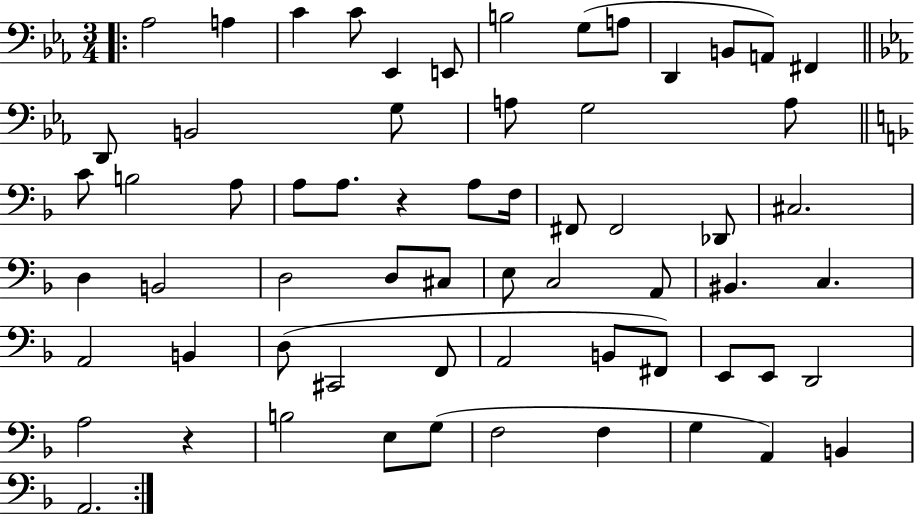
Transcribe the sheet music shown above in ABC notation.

X:1
T:
M:3/4
L:1/8
K:Eb clef=bass
|: A,4 =A,2 | C2 C E,,2 =E,, | =B,4 (G, =A, | D,,2 =B,, =A,,) ^F,,2 ||
K:Eb clef=bass
D,, =B,,4 G, | =A, G,4 =A, ||
K:Dm clef=bass
C =B,4 A, | A, A,3/2 z2 A, F,/2 | ^F,, ^F,,4 _D,, | ^C,6 |
D,2 =B,,4 | D,4 D, ^C, | E, C,4 A,, | ^B,,3 C,3 |
A,,4 =B,,2 | (D, ^C,,4 F,, | A,,4 =B,, ^F,,) | E,, E,, D,,4 |
A,4 z2 | =B,4 E, (G, | F,4 F,2 | G,2 A,,2) =B,,2 |
A,,6 :|